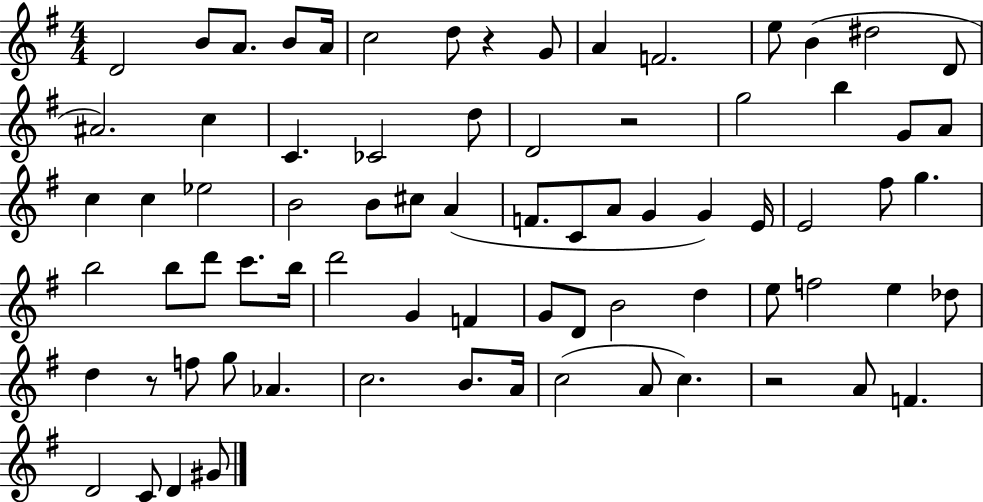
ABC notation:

X:1
T:
M:4/4
L:1/8
K:G
D4 B A3/2 B A/2 | c4 d z2 G | A2 =F6 | e (B2 ^d4 =D |
^A6) c2 | C3 _C4 d | D4 z4 | g4 b2 G A |
c2 c2 _e4 | B4 B ^c (A2 | =F3/2 C A G2 G2) E/2 | E4 f g3 |
b4 b d' c'3/2 b/2 | d'4 G2 =F2 | G D B4 d2 | e =f4 e2 _d |
d2 z =f g _A3 | c6 B3/2 A/2 | (c4 A c3) | z4 A =F3 |
D4 C D2 ^G |]